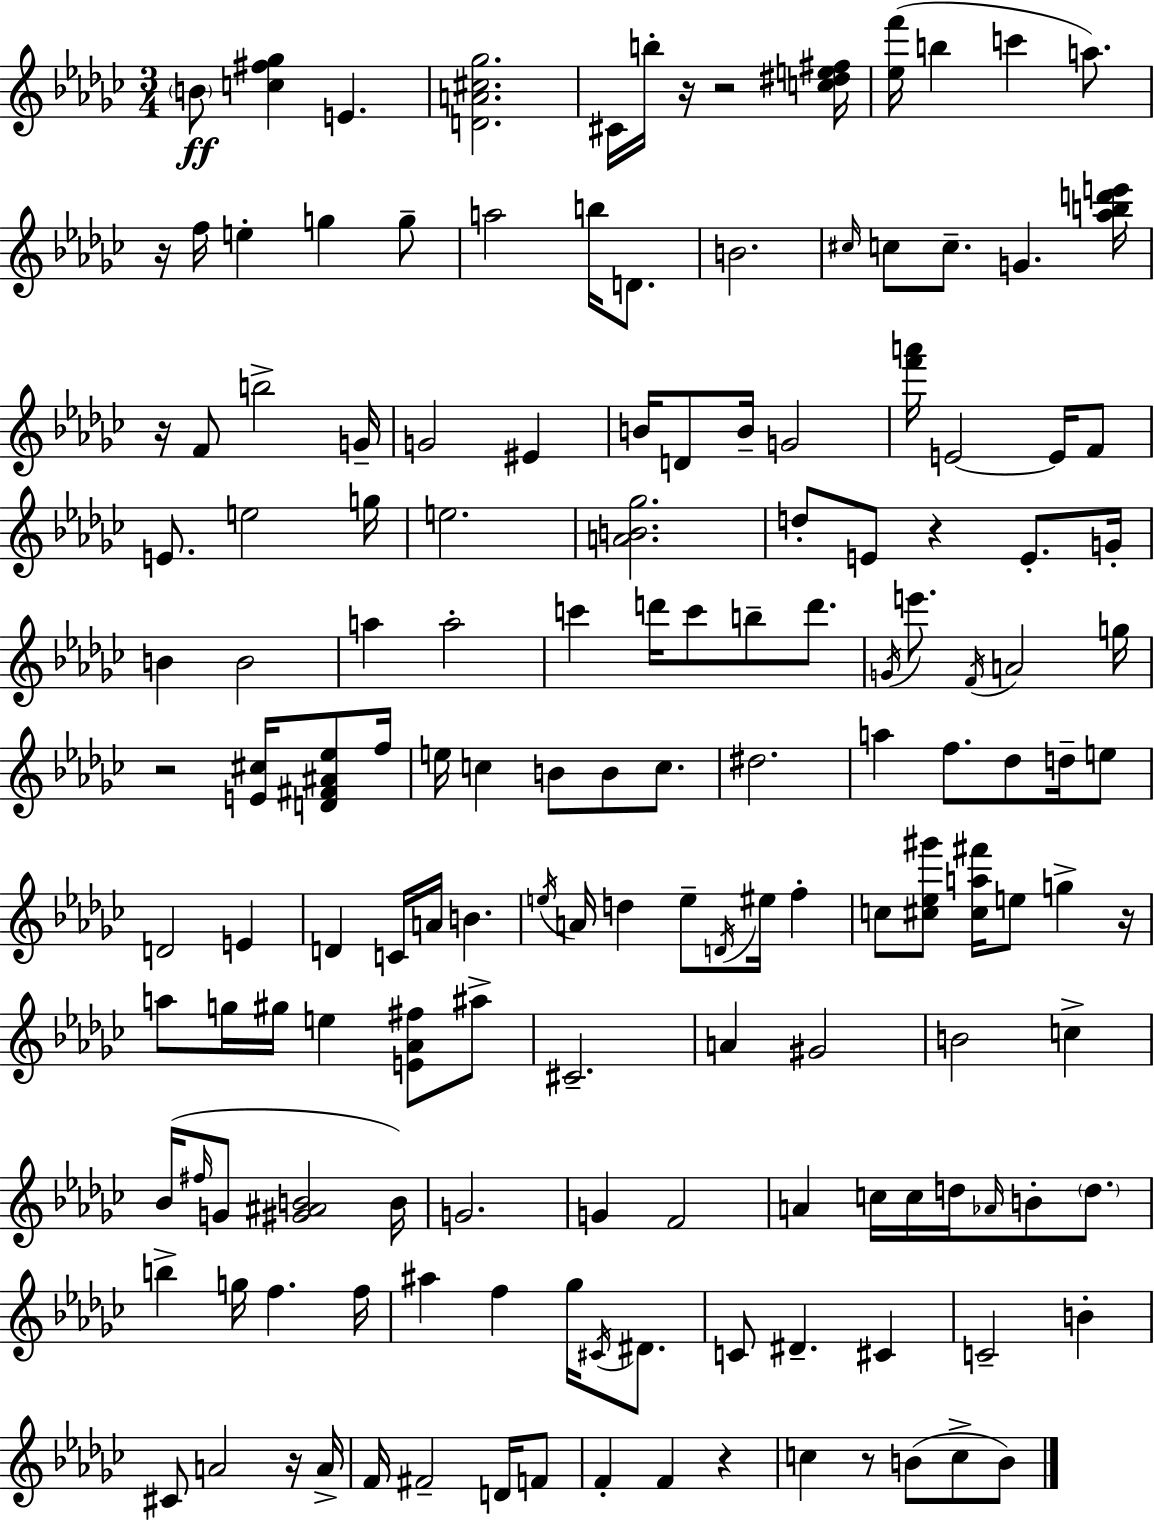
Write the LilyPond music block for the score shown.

{
  \clef treble
  \numericTimeSignature
  \time 3/4
  \key ees \minor
  \parenthesize b'8\ff <c'' fis'' ges''>4 e'4. | <d' a' cis'' ges''>2. | cis'16 b''16-. r16 r2 <c'' dis'' e'' fis''>16 | <ees'' f'''>16( b''4 c'''4 a''8.) | \break r16 f''16 e''4-. g''4 g''8-- | a''2 b''16 d'8. | b'2. | \grace { cis''16 } c''8 c''8.-- g'4. <aes'' b'' d''' e'''>16 | \break r16 f'8 b''2-> g'16-- | g'2 eis'4 | b'16 d'8 b'16-- g'2 | <f''' a'''>16 e'2~ e'16 f'8 | \break e'8. e''2 g''16 | e''2. | <a' b' ges''>2. | d''8-. e'8 r4 e'8.-. g'16-. | \break b'4 b'2 | a''4 a''2-. | c'''4 d'''16 c'''8 b''8-- d'''8. | \acciaccatura { g'16 } e'''8. \acciaccatura { f'16 } a'2 g''16 | \break r2 <e' cis''>16 <d' fis' ais' ees''>8 f''16 | e''16 c''4 b'8 b'8 c''8. | dis''2. | a''4 f''8. des''8 d''16-- e''8 | \break d'2 e'4 | d'4 c'16 a'16 b'4. | \acciaccatura { e''16 } a'16 d''4 e''8-- \acciaccatura { d'16 } eis''16 f''4-. | c''8 <cis'' ees'' gis'''>8 <cis'' a'' fis'''>16 e''8 g''4-> r16 | \break a''8 g''16 gis''16 e''4 <e' aes' fis''>8 ais''8-> | cis'2.-- | a'4 gis'2 | b'2 c''4-> | \break bes'16( \grace { fis''16 } g'8 <gis' ais' b'>2 b'16) | g'2. | g'4 f'2 | a'4 c''16 c''16 d''16 \grace { aes'16 } b'8-. \parenthesize d''8. | \break b''4-> g''16 f''4. f''16 | ais''4 f''4 ges''16 \acciaccatura { cis'16 } dis'8. | c'8 dis'4.-- cis'4 | c'2-- b'4-. | \break cis'8 a'2 r16 a'16-> | f'16 fis'2-- d'16 f'8 | f'4-. f'4 r4 | c''4 r8 b'8( c''8-> b'8) | \break \bar "|."
}